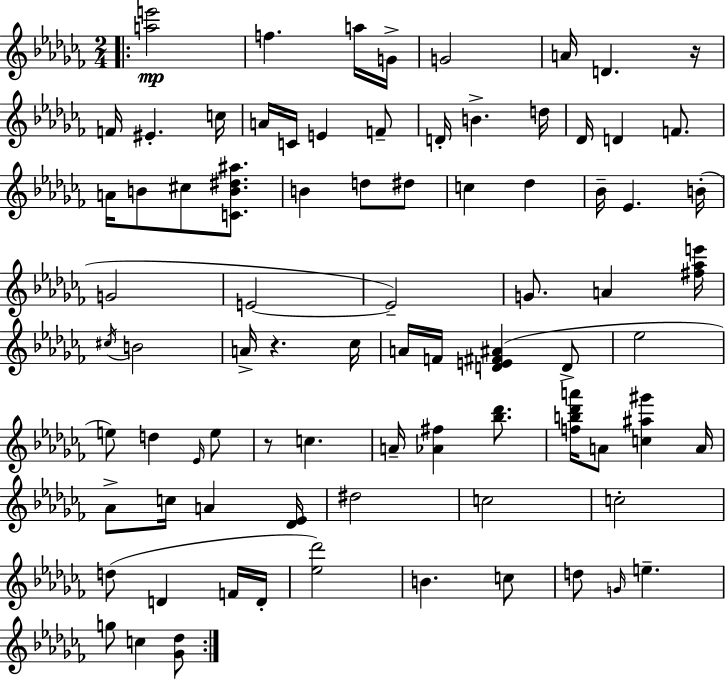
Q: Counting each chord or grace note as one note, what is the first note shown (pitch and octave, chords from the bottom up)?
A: [A5,E6]